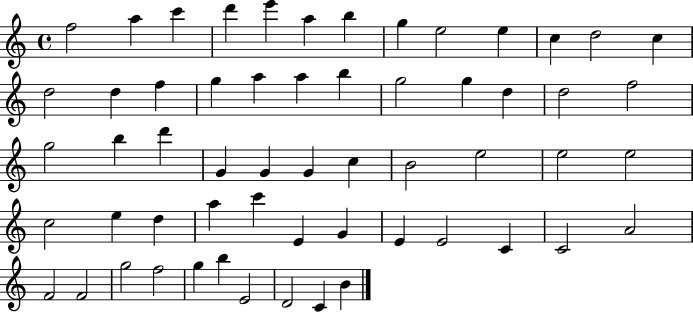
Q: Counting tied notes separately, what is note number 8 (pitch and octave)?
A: G5